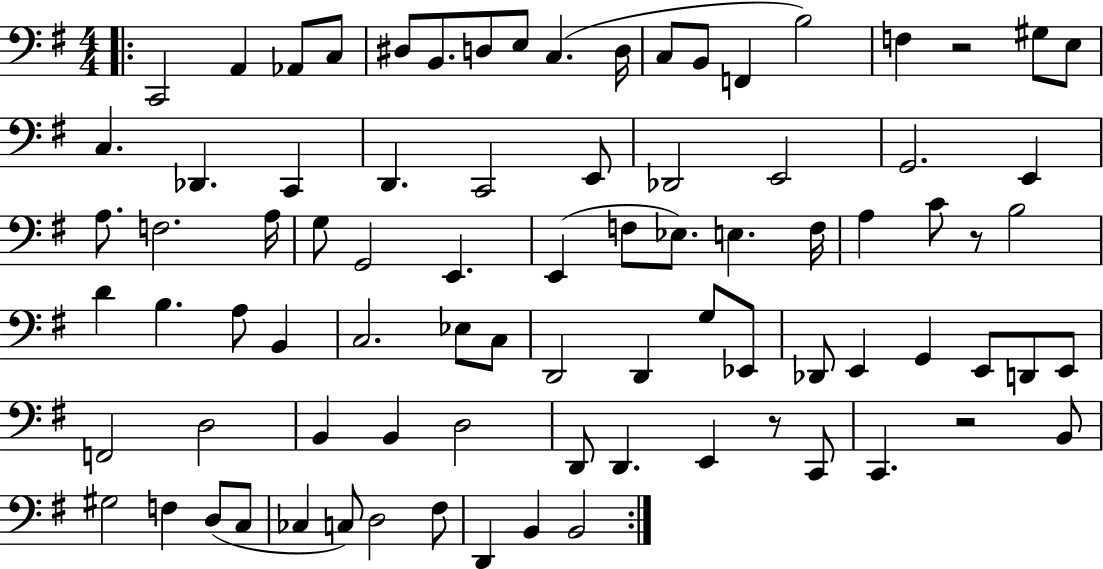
C2/h A2/q Ab2/e C3/e D#3/e B2/e. D3/e E3/e C3/q. D3/s C3/e B2/e F2/q B3/h F3/q R/h G#3/e E3/e C3/q. Db2/q. C2/q D2/q. C2/h E2/e Db2/h E2/h G2/h. E2/q A3/e. F3/h. A3/s G3/e G2/h E2/q. E2/q F3/e Eb3/e. E3/q. F3/s A3/q C4/e R/e B3/h D4/q B3/q. A3/e B2/q C3/h. Eb3/e C3/e D2/h D2/q G3/e Eb2/e Db2/e E2/q G2/q E2/e D2/e E2/e F2/h D3/h B2/q B2/q D3/h D2/e D2/q. E2/q R/e C2/e C2/q. R/h B2/e G#3/h F3/q D3/e C3/e Cb3/q C3/e D3/h F#3/e D2/q B2/q B2/h